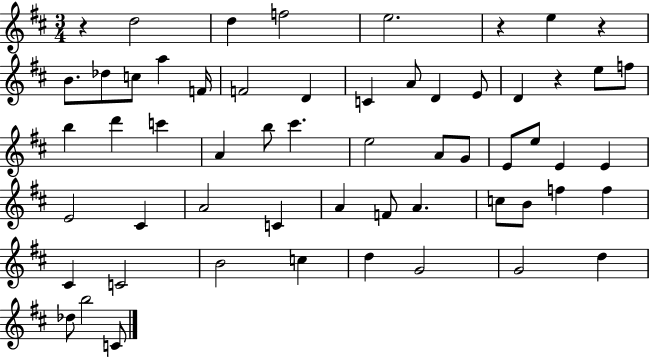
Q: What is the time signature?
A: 3/4